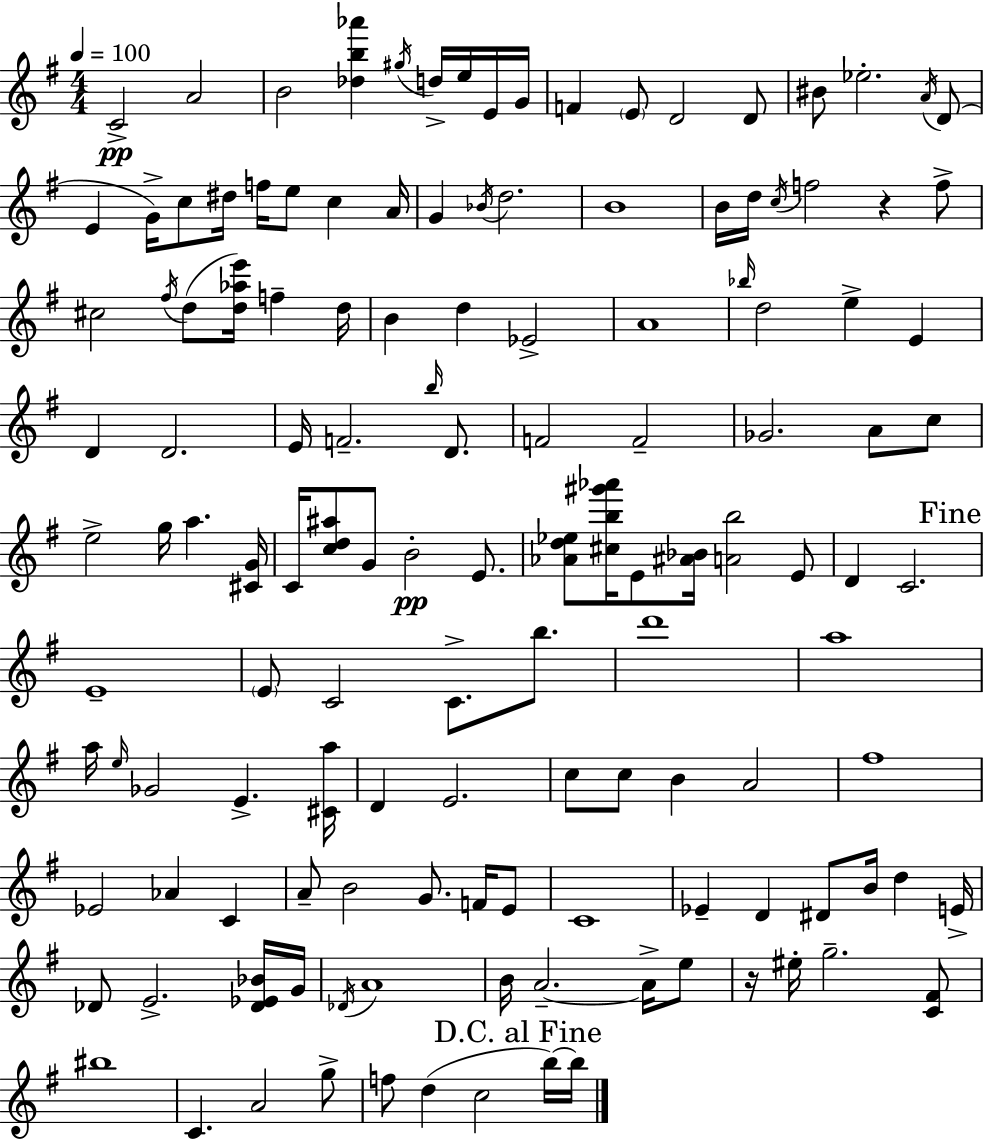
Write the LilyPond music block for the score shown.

{
  \clef treble
  \numericTimeSignature
  \time 4/4
  \key e \minor
  \tempo 4 = 100
  c'2->\pp a'2 | b'2 <des'' b'' aes'''>4 \acciaccatura { gis''16 } d''16-> e''16 e'16 g'16 | f'4 \parenthesize e'8 d'2 d'8 | bis'8 ees''2.-. \acciaccatura { a'16 }( d'8 | \break e'4 g'16->) c''8 dis''16 f''16 e''8 c''4 a'16 | g'4 \acciaccatura { bes'16 } d''2. | b'1 | b'16 d''16 \acciaccatura { c''16 } f''2 r4 f''8-> | \break cis''2 \acciaccatura { fis''16 }( d''8 <d'' aes'' e'''>16) f''4-- d''16 | b'4 d''4 ees'2-> | a'1 | \grace { bes''16 } d''2 e''4-> e'4 | \break d'4 d'2. | e'16 f'2.-- \grace { b''16 } d'8. | f'2 f'2-- | ges'2. a'8 c''8 | \break e''2-> g''16 a''4. <cis' g'>16 | c'16 <c'' d'' ais''>8 g'8 b'2-.\pp e'8. | <aes' d'' ees''>8 <cis'' b'' gis''' aes'''>16 e'8 <ais' bes'>16 <a' b''>2 e'8 | d'4 c'2. | \break \once \override Score.RehearsalMark.break-visibility = #begin-of-line-invisible \once \override Score.RehearsalMark.self-alignment-X = #RIGHT \mark "Fine" e'1-- | \parenthesize e'8 c'2 c'8.-> b''8. | d'''1 | a''1 | \break a''16 \grace { e''16 } ges'2 e'4.-> <cis' a''>16 | d'4 e'2. | c''8 c''8 b'4 a'2 | fis''1 | \break ees'2 aes'4 c'4 | a'8-- b'2 g'8. f'16 e'8 | c'1 | ees'4-- d'4 dis'8 b'16 d''4 e'16-> | \break des'8 e'2.-> <des' ees' bes'>16 g'16 | \acciaccatura { des'16 } a'1 | b'16 a'2.--~ a'16-> e''8 | r16 eis''16-. g''2.-- <c' fis'>8 | \break bis''1 | c'4. a'2 g''8-> | f''8 d''4( c''2 b''16~) b''16 | \once \override Score.RehearsalMark.break-visibility = #begin-of-line-invisible \once \override Score.RehearsalMark.self-alignment-X = #RIGHT \mark "D.C. al Fine" \bar "|."
}